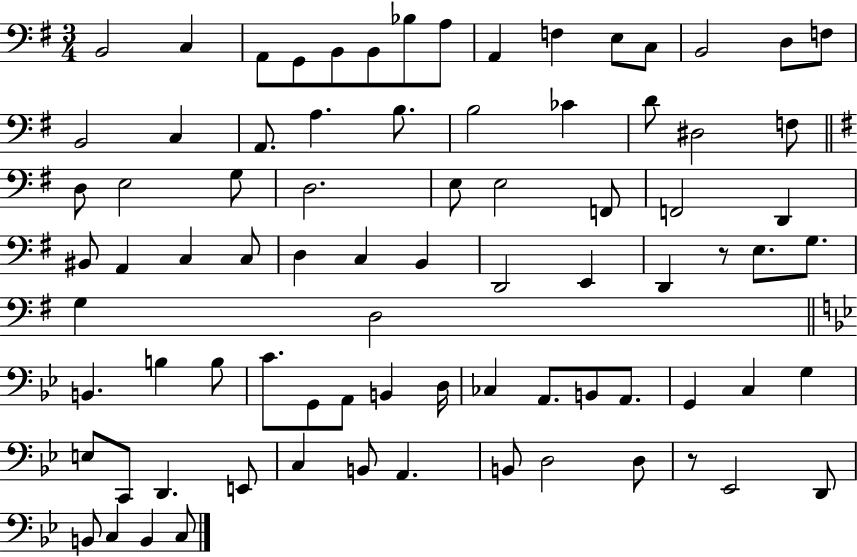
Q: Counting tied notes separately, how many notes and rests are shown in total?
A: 81